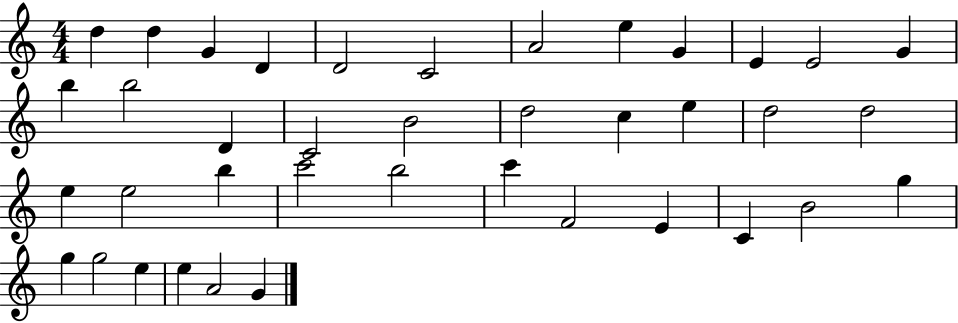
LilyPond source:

{
  \clef treble
  \numericTimeSignature
  \time 4/4
  \key c \major
  d''4 d''4 g'4 d'4 | d'2 c'2 | a'2 e''4 g'4 | e'4 e'2 g'4 | \break b''4 b''2 d'4 | c'2 b'2 | d''2 c''4 e''4 | d''2 d''2 | \break e''4 e''2 b''4 | c'''2 b''2 | c'''4 f'2 e'4 | c'4 b'2 g''4 | \break g''4 g''2 e''4 | e''4 a'2 g'4 | \bar "|."
}